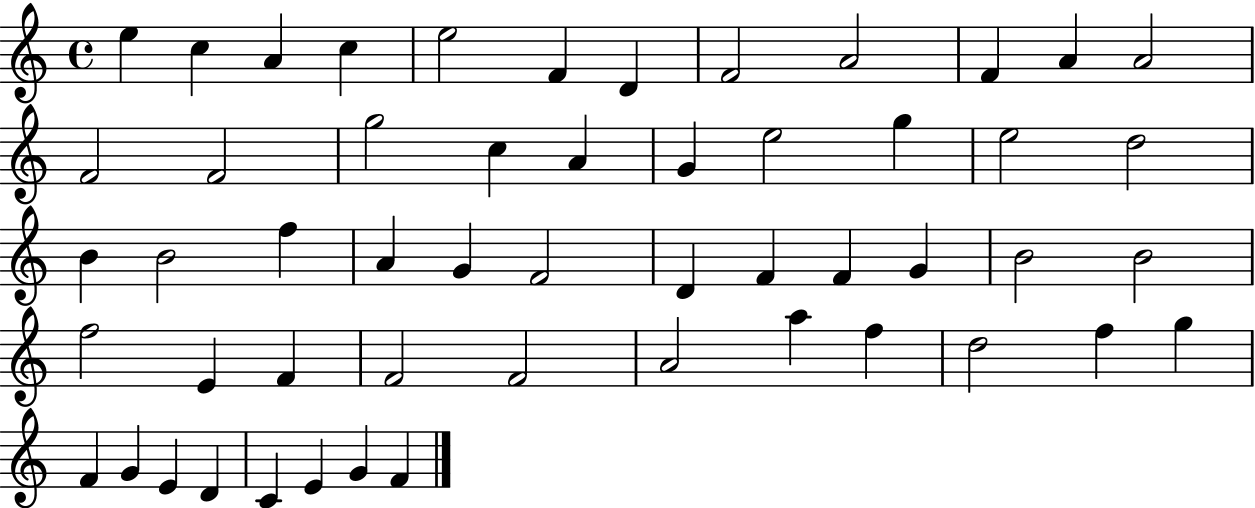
X:1
T:
M:C
L:1/8
K:C
e2 c2 A2 c2 | e4 F2 D2 | F4 A4 | F2 A2 A4 |
F4 F4 | g4 c2 A2 | G2 e4 g2 | e4 d4 |
B2 B4 f2 | A2 G2 F4 | D2 F2 F2 G2 | B4 B4 |
f4 E2 F2 | F4 F4 | A4 a2 f2 | d4 f2 g2 |
F2 G2 E2 D2 | C2 E2 G2 F2 |]